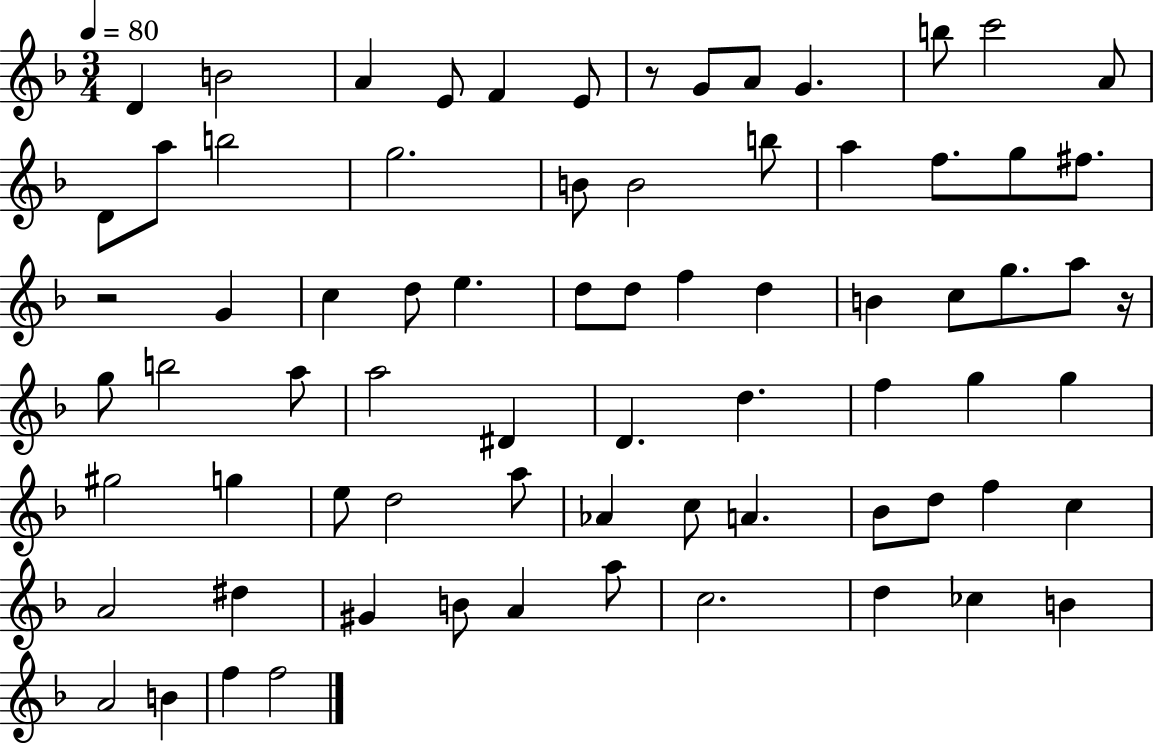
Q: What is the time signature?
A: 3/4